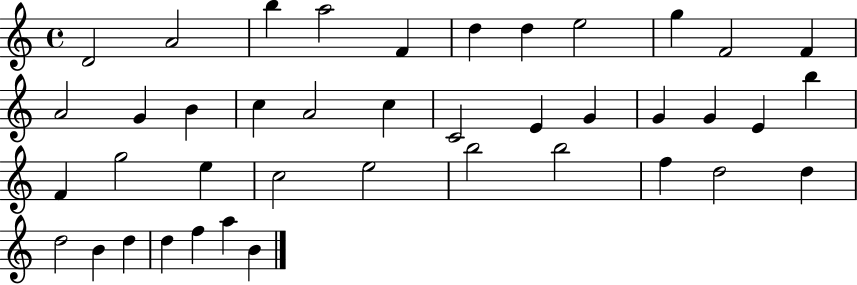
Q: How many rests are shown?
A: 0